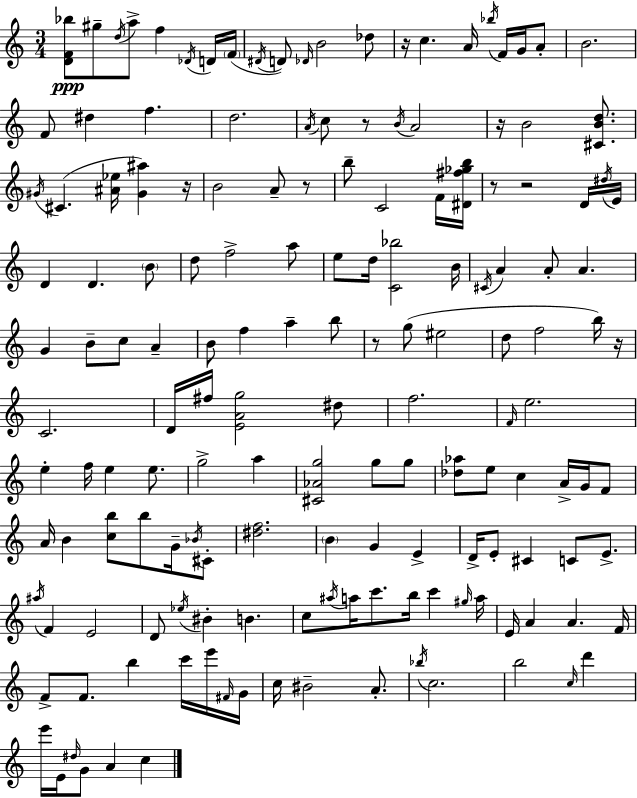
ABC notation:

X:1
T:
M:3/4
L:1/8
K:C
!ppp![DF_b] !tenuto!^g {/d/2} !accent!a f2 {/_D/2} =D/2 (F/2 | {/^D/2} =D) {_D/2} B4 _d | z/2 c3 A/2 {/_b/2} F/2 G/2 .A | B6 |
F ^d2 f3 | d6 | {/A/2} c z {/B/2} A4 | z/2 B4 [^CBd]3/2 |
{/^G/2} (^C3 [^A_e]/2 [^G^a]2) z/2 | B4 !tenuto!A z | !tenuto!b C4 F/2 [^D^f_gb]/2 | z z4 D/2 {/^d/2} E/2 |
D2 D3 B | d !accent!f4 a | e d/2 [C_b]4 =B/2 | {/^C/2} A2 .A A3 |
G2 !tenuto!B c !tenuto!A2 | B f2 !tenuto!a2 b | z (g ^e4 | d f4 b/2) z/2 |
C6 | D/2 ^f/2 [EAg]4 ^d | f6 | {F/2} e6 |
.e2 f/2 e2 e3/2 | !accent!g4 a2 | [^C_Ag]4 g g | [_d_a] e c2 !accent!=A/2 G/2 F |
A/2 B2 [cb] b !tenuto!G/2 {/_B/2} .^C | [^df]6 | B2 G2 !accent!E2 | !accent!D/2 .E ^C2 =C !accent!E3/2 |
{/^a/2} F2 E4 | D {/_e/2} .^B2 =B3 | c {/^a/2} =a/2 c'3/2 b/2 c'2 {^g/2} =a/2 | E/2 A2 A3 F/2 |
!accent!F F3/2 b2 c'/2 e'/2 {^F/2} G/2 | c/2 !tenuto!^B4 .A3/2 | {/_b/2} c6 | b4 {c/2} d'2 |
e'/2 E/2 {^d/2} G A2 c2 |]